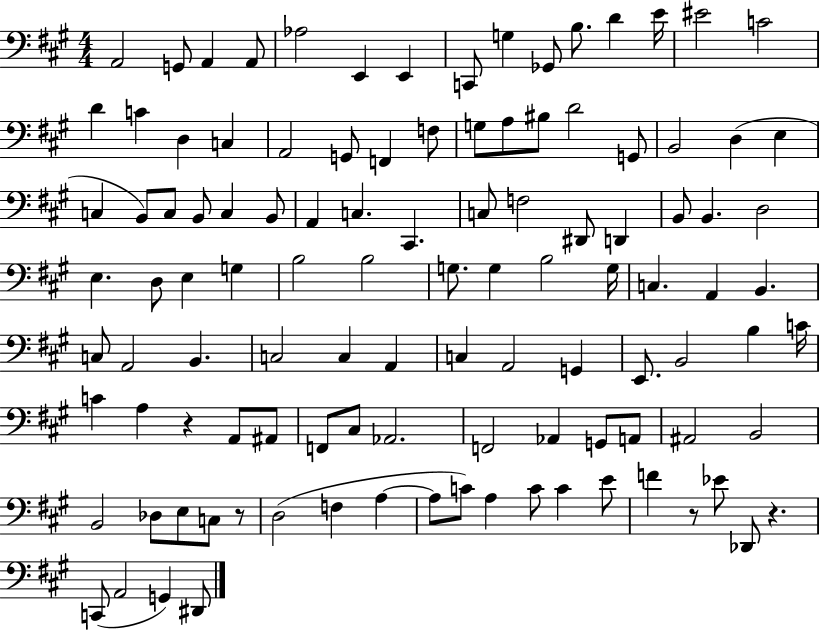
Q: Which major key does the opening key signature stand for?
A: A major